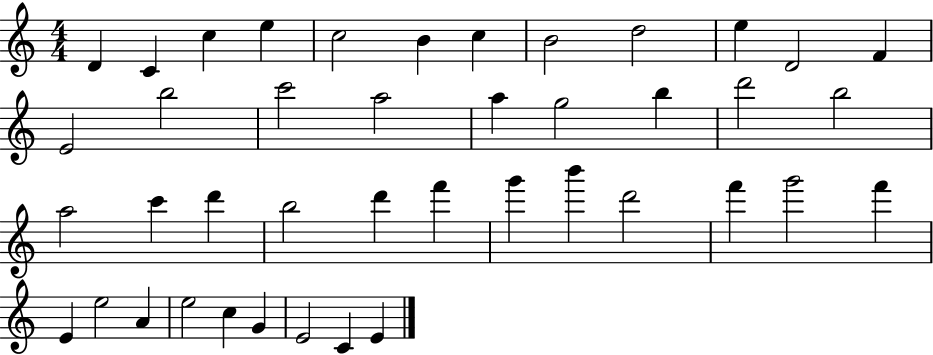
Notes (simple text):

D4/q C4/q C5/q E5/q C5/h B4/q C5/q B4/h D5/h E5/q D4/h F4/q E4/h B5/h C6/h A5/h A5/q G5/h B5/q D6/h B5/h A5/h C6/q D6/q B5/h D6/q F6/q G6/q B6/q D6/h F6/q G6/h F6/q E4/q E5/h A4/q E5/h C5/q G4/q E4/h C4/q E4/q